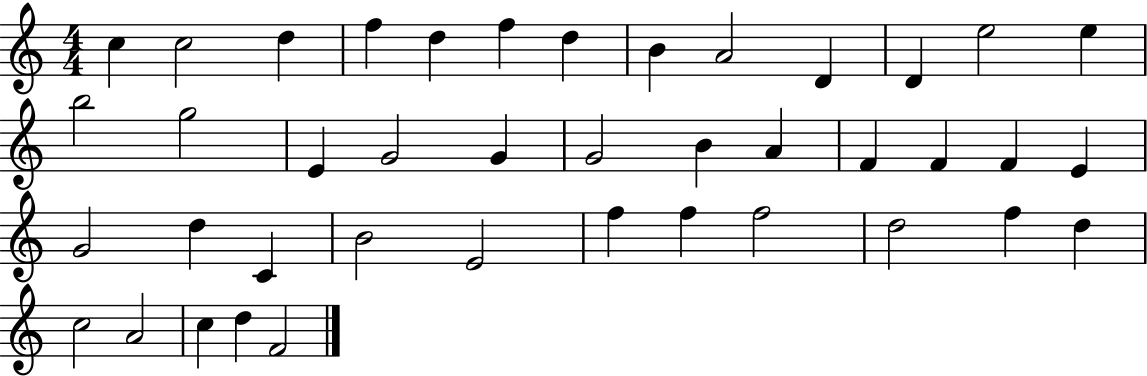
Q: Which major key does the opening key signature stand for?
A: C major